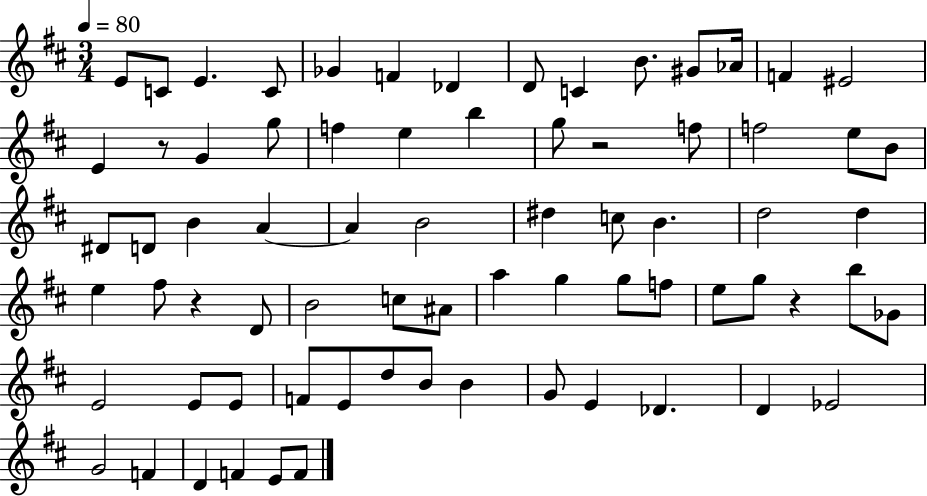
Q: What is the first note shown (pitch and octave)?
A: E4